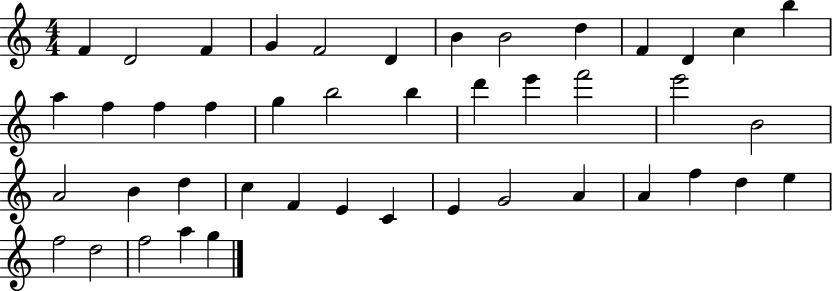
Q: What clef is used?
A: treble